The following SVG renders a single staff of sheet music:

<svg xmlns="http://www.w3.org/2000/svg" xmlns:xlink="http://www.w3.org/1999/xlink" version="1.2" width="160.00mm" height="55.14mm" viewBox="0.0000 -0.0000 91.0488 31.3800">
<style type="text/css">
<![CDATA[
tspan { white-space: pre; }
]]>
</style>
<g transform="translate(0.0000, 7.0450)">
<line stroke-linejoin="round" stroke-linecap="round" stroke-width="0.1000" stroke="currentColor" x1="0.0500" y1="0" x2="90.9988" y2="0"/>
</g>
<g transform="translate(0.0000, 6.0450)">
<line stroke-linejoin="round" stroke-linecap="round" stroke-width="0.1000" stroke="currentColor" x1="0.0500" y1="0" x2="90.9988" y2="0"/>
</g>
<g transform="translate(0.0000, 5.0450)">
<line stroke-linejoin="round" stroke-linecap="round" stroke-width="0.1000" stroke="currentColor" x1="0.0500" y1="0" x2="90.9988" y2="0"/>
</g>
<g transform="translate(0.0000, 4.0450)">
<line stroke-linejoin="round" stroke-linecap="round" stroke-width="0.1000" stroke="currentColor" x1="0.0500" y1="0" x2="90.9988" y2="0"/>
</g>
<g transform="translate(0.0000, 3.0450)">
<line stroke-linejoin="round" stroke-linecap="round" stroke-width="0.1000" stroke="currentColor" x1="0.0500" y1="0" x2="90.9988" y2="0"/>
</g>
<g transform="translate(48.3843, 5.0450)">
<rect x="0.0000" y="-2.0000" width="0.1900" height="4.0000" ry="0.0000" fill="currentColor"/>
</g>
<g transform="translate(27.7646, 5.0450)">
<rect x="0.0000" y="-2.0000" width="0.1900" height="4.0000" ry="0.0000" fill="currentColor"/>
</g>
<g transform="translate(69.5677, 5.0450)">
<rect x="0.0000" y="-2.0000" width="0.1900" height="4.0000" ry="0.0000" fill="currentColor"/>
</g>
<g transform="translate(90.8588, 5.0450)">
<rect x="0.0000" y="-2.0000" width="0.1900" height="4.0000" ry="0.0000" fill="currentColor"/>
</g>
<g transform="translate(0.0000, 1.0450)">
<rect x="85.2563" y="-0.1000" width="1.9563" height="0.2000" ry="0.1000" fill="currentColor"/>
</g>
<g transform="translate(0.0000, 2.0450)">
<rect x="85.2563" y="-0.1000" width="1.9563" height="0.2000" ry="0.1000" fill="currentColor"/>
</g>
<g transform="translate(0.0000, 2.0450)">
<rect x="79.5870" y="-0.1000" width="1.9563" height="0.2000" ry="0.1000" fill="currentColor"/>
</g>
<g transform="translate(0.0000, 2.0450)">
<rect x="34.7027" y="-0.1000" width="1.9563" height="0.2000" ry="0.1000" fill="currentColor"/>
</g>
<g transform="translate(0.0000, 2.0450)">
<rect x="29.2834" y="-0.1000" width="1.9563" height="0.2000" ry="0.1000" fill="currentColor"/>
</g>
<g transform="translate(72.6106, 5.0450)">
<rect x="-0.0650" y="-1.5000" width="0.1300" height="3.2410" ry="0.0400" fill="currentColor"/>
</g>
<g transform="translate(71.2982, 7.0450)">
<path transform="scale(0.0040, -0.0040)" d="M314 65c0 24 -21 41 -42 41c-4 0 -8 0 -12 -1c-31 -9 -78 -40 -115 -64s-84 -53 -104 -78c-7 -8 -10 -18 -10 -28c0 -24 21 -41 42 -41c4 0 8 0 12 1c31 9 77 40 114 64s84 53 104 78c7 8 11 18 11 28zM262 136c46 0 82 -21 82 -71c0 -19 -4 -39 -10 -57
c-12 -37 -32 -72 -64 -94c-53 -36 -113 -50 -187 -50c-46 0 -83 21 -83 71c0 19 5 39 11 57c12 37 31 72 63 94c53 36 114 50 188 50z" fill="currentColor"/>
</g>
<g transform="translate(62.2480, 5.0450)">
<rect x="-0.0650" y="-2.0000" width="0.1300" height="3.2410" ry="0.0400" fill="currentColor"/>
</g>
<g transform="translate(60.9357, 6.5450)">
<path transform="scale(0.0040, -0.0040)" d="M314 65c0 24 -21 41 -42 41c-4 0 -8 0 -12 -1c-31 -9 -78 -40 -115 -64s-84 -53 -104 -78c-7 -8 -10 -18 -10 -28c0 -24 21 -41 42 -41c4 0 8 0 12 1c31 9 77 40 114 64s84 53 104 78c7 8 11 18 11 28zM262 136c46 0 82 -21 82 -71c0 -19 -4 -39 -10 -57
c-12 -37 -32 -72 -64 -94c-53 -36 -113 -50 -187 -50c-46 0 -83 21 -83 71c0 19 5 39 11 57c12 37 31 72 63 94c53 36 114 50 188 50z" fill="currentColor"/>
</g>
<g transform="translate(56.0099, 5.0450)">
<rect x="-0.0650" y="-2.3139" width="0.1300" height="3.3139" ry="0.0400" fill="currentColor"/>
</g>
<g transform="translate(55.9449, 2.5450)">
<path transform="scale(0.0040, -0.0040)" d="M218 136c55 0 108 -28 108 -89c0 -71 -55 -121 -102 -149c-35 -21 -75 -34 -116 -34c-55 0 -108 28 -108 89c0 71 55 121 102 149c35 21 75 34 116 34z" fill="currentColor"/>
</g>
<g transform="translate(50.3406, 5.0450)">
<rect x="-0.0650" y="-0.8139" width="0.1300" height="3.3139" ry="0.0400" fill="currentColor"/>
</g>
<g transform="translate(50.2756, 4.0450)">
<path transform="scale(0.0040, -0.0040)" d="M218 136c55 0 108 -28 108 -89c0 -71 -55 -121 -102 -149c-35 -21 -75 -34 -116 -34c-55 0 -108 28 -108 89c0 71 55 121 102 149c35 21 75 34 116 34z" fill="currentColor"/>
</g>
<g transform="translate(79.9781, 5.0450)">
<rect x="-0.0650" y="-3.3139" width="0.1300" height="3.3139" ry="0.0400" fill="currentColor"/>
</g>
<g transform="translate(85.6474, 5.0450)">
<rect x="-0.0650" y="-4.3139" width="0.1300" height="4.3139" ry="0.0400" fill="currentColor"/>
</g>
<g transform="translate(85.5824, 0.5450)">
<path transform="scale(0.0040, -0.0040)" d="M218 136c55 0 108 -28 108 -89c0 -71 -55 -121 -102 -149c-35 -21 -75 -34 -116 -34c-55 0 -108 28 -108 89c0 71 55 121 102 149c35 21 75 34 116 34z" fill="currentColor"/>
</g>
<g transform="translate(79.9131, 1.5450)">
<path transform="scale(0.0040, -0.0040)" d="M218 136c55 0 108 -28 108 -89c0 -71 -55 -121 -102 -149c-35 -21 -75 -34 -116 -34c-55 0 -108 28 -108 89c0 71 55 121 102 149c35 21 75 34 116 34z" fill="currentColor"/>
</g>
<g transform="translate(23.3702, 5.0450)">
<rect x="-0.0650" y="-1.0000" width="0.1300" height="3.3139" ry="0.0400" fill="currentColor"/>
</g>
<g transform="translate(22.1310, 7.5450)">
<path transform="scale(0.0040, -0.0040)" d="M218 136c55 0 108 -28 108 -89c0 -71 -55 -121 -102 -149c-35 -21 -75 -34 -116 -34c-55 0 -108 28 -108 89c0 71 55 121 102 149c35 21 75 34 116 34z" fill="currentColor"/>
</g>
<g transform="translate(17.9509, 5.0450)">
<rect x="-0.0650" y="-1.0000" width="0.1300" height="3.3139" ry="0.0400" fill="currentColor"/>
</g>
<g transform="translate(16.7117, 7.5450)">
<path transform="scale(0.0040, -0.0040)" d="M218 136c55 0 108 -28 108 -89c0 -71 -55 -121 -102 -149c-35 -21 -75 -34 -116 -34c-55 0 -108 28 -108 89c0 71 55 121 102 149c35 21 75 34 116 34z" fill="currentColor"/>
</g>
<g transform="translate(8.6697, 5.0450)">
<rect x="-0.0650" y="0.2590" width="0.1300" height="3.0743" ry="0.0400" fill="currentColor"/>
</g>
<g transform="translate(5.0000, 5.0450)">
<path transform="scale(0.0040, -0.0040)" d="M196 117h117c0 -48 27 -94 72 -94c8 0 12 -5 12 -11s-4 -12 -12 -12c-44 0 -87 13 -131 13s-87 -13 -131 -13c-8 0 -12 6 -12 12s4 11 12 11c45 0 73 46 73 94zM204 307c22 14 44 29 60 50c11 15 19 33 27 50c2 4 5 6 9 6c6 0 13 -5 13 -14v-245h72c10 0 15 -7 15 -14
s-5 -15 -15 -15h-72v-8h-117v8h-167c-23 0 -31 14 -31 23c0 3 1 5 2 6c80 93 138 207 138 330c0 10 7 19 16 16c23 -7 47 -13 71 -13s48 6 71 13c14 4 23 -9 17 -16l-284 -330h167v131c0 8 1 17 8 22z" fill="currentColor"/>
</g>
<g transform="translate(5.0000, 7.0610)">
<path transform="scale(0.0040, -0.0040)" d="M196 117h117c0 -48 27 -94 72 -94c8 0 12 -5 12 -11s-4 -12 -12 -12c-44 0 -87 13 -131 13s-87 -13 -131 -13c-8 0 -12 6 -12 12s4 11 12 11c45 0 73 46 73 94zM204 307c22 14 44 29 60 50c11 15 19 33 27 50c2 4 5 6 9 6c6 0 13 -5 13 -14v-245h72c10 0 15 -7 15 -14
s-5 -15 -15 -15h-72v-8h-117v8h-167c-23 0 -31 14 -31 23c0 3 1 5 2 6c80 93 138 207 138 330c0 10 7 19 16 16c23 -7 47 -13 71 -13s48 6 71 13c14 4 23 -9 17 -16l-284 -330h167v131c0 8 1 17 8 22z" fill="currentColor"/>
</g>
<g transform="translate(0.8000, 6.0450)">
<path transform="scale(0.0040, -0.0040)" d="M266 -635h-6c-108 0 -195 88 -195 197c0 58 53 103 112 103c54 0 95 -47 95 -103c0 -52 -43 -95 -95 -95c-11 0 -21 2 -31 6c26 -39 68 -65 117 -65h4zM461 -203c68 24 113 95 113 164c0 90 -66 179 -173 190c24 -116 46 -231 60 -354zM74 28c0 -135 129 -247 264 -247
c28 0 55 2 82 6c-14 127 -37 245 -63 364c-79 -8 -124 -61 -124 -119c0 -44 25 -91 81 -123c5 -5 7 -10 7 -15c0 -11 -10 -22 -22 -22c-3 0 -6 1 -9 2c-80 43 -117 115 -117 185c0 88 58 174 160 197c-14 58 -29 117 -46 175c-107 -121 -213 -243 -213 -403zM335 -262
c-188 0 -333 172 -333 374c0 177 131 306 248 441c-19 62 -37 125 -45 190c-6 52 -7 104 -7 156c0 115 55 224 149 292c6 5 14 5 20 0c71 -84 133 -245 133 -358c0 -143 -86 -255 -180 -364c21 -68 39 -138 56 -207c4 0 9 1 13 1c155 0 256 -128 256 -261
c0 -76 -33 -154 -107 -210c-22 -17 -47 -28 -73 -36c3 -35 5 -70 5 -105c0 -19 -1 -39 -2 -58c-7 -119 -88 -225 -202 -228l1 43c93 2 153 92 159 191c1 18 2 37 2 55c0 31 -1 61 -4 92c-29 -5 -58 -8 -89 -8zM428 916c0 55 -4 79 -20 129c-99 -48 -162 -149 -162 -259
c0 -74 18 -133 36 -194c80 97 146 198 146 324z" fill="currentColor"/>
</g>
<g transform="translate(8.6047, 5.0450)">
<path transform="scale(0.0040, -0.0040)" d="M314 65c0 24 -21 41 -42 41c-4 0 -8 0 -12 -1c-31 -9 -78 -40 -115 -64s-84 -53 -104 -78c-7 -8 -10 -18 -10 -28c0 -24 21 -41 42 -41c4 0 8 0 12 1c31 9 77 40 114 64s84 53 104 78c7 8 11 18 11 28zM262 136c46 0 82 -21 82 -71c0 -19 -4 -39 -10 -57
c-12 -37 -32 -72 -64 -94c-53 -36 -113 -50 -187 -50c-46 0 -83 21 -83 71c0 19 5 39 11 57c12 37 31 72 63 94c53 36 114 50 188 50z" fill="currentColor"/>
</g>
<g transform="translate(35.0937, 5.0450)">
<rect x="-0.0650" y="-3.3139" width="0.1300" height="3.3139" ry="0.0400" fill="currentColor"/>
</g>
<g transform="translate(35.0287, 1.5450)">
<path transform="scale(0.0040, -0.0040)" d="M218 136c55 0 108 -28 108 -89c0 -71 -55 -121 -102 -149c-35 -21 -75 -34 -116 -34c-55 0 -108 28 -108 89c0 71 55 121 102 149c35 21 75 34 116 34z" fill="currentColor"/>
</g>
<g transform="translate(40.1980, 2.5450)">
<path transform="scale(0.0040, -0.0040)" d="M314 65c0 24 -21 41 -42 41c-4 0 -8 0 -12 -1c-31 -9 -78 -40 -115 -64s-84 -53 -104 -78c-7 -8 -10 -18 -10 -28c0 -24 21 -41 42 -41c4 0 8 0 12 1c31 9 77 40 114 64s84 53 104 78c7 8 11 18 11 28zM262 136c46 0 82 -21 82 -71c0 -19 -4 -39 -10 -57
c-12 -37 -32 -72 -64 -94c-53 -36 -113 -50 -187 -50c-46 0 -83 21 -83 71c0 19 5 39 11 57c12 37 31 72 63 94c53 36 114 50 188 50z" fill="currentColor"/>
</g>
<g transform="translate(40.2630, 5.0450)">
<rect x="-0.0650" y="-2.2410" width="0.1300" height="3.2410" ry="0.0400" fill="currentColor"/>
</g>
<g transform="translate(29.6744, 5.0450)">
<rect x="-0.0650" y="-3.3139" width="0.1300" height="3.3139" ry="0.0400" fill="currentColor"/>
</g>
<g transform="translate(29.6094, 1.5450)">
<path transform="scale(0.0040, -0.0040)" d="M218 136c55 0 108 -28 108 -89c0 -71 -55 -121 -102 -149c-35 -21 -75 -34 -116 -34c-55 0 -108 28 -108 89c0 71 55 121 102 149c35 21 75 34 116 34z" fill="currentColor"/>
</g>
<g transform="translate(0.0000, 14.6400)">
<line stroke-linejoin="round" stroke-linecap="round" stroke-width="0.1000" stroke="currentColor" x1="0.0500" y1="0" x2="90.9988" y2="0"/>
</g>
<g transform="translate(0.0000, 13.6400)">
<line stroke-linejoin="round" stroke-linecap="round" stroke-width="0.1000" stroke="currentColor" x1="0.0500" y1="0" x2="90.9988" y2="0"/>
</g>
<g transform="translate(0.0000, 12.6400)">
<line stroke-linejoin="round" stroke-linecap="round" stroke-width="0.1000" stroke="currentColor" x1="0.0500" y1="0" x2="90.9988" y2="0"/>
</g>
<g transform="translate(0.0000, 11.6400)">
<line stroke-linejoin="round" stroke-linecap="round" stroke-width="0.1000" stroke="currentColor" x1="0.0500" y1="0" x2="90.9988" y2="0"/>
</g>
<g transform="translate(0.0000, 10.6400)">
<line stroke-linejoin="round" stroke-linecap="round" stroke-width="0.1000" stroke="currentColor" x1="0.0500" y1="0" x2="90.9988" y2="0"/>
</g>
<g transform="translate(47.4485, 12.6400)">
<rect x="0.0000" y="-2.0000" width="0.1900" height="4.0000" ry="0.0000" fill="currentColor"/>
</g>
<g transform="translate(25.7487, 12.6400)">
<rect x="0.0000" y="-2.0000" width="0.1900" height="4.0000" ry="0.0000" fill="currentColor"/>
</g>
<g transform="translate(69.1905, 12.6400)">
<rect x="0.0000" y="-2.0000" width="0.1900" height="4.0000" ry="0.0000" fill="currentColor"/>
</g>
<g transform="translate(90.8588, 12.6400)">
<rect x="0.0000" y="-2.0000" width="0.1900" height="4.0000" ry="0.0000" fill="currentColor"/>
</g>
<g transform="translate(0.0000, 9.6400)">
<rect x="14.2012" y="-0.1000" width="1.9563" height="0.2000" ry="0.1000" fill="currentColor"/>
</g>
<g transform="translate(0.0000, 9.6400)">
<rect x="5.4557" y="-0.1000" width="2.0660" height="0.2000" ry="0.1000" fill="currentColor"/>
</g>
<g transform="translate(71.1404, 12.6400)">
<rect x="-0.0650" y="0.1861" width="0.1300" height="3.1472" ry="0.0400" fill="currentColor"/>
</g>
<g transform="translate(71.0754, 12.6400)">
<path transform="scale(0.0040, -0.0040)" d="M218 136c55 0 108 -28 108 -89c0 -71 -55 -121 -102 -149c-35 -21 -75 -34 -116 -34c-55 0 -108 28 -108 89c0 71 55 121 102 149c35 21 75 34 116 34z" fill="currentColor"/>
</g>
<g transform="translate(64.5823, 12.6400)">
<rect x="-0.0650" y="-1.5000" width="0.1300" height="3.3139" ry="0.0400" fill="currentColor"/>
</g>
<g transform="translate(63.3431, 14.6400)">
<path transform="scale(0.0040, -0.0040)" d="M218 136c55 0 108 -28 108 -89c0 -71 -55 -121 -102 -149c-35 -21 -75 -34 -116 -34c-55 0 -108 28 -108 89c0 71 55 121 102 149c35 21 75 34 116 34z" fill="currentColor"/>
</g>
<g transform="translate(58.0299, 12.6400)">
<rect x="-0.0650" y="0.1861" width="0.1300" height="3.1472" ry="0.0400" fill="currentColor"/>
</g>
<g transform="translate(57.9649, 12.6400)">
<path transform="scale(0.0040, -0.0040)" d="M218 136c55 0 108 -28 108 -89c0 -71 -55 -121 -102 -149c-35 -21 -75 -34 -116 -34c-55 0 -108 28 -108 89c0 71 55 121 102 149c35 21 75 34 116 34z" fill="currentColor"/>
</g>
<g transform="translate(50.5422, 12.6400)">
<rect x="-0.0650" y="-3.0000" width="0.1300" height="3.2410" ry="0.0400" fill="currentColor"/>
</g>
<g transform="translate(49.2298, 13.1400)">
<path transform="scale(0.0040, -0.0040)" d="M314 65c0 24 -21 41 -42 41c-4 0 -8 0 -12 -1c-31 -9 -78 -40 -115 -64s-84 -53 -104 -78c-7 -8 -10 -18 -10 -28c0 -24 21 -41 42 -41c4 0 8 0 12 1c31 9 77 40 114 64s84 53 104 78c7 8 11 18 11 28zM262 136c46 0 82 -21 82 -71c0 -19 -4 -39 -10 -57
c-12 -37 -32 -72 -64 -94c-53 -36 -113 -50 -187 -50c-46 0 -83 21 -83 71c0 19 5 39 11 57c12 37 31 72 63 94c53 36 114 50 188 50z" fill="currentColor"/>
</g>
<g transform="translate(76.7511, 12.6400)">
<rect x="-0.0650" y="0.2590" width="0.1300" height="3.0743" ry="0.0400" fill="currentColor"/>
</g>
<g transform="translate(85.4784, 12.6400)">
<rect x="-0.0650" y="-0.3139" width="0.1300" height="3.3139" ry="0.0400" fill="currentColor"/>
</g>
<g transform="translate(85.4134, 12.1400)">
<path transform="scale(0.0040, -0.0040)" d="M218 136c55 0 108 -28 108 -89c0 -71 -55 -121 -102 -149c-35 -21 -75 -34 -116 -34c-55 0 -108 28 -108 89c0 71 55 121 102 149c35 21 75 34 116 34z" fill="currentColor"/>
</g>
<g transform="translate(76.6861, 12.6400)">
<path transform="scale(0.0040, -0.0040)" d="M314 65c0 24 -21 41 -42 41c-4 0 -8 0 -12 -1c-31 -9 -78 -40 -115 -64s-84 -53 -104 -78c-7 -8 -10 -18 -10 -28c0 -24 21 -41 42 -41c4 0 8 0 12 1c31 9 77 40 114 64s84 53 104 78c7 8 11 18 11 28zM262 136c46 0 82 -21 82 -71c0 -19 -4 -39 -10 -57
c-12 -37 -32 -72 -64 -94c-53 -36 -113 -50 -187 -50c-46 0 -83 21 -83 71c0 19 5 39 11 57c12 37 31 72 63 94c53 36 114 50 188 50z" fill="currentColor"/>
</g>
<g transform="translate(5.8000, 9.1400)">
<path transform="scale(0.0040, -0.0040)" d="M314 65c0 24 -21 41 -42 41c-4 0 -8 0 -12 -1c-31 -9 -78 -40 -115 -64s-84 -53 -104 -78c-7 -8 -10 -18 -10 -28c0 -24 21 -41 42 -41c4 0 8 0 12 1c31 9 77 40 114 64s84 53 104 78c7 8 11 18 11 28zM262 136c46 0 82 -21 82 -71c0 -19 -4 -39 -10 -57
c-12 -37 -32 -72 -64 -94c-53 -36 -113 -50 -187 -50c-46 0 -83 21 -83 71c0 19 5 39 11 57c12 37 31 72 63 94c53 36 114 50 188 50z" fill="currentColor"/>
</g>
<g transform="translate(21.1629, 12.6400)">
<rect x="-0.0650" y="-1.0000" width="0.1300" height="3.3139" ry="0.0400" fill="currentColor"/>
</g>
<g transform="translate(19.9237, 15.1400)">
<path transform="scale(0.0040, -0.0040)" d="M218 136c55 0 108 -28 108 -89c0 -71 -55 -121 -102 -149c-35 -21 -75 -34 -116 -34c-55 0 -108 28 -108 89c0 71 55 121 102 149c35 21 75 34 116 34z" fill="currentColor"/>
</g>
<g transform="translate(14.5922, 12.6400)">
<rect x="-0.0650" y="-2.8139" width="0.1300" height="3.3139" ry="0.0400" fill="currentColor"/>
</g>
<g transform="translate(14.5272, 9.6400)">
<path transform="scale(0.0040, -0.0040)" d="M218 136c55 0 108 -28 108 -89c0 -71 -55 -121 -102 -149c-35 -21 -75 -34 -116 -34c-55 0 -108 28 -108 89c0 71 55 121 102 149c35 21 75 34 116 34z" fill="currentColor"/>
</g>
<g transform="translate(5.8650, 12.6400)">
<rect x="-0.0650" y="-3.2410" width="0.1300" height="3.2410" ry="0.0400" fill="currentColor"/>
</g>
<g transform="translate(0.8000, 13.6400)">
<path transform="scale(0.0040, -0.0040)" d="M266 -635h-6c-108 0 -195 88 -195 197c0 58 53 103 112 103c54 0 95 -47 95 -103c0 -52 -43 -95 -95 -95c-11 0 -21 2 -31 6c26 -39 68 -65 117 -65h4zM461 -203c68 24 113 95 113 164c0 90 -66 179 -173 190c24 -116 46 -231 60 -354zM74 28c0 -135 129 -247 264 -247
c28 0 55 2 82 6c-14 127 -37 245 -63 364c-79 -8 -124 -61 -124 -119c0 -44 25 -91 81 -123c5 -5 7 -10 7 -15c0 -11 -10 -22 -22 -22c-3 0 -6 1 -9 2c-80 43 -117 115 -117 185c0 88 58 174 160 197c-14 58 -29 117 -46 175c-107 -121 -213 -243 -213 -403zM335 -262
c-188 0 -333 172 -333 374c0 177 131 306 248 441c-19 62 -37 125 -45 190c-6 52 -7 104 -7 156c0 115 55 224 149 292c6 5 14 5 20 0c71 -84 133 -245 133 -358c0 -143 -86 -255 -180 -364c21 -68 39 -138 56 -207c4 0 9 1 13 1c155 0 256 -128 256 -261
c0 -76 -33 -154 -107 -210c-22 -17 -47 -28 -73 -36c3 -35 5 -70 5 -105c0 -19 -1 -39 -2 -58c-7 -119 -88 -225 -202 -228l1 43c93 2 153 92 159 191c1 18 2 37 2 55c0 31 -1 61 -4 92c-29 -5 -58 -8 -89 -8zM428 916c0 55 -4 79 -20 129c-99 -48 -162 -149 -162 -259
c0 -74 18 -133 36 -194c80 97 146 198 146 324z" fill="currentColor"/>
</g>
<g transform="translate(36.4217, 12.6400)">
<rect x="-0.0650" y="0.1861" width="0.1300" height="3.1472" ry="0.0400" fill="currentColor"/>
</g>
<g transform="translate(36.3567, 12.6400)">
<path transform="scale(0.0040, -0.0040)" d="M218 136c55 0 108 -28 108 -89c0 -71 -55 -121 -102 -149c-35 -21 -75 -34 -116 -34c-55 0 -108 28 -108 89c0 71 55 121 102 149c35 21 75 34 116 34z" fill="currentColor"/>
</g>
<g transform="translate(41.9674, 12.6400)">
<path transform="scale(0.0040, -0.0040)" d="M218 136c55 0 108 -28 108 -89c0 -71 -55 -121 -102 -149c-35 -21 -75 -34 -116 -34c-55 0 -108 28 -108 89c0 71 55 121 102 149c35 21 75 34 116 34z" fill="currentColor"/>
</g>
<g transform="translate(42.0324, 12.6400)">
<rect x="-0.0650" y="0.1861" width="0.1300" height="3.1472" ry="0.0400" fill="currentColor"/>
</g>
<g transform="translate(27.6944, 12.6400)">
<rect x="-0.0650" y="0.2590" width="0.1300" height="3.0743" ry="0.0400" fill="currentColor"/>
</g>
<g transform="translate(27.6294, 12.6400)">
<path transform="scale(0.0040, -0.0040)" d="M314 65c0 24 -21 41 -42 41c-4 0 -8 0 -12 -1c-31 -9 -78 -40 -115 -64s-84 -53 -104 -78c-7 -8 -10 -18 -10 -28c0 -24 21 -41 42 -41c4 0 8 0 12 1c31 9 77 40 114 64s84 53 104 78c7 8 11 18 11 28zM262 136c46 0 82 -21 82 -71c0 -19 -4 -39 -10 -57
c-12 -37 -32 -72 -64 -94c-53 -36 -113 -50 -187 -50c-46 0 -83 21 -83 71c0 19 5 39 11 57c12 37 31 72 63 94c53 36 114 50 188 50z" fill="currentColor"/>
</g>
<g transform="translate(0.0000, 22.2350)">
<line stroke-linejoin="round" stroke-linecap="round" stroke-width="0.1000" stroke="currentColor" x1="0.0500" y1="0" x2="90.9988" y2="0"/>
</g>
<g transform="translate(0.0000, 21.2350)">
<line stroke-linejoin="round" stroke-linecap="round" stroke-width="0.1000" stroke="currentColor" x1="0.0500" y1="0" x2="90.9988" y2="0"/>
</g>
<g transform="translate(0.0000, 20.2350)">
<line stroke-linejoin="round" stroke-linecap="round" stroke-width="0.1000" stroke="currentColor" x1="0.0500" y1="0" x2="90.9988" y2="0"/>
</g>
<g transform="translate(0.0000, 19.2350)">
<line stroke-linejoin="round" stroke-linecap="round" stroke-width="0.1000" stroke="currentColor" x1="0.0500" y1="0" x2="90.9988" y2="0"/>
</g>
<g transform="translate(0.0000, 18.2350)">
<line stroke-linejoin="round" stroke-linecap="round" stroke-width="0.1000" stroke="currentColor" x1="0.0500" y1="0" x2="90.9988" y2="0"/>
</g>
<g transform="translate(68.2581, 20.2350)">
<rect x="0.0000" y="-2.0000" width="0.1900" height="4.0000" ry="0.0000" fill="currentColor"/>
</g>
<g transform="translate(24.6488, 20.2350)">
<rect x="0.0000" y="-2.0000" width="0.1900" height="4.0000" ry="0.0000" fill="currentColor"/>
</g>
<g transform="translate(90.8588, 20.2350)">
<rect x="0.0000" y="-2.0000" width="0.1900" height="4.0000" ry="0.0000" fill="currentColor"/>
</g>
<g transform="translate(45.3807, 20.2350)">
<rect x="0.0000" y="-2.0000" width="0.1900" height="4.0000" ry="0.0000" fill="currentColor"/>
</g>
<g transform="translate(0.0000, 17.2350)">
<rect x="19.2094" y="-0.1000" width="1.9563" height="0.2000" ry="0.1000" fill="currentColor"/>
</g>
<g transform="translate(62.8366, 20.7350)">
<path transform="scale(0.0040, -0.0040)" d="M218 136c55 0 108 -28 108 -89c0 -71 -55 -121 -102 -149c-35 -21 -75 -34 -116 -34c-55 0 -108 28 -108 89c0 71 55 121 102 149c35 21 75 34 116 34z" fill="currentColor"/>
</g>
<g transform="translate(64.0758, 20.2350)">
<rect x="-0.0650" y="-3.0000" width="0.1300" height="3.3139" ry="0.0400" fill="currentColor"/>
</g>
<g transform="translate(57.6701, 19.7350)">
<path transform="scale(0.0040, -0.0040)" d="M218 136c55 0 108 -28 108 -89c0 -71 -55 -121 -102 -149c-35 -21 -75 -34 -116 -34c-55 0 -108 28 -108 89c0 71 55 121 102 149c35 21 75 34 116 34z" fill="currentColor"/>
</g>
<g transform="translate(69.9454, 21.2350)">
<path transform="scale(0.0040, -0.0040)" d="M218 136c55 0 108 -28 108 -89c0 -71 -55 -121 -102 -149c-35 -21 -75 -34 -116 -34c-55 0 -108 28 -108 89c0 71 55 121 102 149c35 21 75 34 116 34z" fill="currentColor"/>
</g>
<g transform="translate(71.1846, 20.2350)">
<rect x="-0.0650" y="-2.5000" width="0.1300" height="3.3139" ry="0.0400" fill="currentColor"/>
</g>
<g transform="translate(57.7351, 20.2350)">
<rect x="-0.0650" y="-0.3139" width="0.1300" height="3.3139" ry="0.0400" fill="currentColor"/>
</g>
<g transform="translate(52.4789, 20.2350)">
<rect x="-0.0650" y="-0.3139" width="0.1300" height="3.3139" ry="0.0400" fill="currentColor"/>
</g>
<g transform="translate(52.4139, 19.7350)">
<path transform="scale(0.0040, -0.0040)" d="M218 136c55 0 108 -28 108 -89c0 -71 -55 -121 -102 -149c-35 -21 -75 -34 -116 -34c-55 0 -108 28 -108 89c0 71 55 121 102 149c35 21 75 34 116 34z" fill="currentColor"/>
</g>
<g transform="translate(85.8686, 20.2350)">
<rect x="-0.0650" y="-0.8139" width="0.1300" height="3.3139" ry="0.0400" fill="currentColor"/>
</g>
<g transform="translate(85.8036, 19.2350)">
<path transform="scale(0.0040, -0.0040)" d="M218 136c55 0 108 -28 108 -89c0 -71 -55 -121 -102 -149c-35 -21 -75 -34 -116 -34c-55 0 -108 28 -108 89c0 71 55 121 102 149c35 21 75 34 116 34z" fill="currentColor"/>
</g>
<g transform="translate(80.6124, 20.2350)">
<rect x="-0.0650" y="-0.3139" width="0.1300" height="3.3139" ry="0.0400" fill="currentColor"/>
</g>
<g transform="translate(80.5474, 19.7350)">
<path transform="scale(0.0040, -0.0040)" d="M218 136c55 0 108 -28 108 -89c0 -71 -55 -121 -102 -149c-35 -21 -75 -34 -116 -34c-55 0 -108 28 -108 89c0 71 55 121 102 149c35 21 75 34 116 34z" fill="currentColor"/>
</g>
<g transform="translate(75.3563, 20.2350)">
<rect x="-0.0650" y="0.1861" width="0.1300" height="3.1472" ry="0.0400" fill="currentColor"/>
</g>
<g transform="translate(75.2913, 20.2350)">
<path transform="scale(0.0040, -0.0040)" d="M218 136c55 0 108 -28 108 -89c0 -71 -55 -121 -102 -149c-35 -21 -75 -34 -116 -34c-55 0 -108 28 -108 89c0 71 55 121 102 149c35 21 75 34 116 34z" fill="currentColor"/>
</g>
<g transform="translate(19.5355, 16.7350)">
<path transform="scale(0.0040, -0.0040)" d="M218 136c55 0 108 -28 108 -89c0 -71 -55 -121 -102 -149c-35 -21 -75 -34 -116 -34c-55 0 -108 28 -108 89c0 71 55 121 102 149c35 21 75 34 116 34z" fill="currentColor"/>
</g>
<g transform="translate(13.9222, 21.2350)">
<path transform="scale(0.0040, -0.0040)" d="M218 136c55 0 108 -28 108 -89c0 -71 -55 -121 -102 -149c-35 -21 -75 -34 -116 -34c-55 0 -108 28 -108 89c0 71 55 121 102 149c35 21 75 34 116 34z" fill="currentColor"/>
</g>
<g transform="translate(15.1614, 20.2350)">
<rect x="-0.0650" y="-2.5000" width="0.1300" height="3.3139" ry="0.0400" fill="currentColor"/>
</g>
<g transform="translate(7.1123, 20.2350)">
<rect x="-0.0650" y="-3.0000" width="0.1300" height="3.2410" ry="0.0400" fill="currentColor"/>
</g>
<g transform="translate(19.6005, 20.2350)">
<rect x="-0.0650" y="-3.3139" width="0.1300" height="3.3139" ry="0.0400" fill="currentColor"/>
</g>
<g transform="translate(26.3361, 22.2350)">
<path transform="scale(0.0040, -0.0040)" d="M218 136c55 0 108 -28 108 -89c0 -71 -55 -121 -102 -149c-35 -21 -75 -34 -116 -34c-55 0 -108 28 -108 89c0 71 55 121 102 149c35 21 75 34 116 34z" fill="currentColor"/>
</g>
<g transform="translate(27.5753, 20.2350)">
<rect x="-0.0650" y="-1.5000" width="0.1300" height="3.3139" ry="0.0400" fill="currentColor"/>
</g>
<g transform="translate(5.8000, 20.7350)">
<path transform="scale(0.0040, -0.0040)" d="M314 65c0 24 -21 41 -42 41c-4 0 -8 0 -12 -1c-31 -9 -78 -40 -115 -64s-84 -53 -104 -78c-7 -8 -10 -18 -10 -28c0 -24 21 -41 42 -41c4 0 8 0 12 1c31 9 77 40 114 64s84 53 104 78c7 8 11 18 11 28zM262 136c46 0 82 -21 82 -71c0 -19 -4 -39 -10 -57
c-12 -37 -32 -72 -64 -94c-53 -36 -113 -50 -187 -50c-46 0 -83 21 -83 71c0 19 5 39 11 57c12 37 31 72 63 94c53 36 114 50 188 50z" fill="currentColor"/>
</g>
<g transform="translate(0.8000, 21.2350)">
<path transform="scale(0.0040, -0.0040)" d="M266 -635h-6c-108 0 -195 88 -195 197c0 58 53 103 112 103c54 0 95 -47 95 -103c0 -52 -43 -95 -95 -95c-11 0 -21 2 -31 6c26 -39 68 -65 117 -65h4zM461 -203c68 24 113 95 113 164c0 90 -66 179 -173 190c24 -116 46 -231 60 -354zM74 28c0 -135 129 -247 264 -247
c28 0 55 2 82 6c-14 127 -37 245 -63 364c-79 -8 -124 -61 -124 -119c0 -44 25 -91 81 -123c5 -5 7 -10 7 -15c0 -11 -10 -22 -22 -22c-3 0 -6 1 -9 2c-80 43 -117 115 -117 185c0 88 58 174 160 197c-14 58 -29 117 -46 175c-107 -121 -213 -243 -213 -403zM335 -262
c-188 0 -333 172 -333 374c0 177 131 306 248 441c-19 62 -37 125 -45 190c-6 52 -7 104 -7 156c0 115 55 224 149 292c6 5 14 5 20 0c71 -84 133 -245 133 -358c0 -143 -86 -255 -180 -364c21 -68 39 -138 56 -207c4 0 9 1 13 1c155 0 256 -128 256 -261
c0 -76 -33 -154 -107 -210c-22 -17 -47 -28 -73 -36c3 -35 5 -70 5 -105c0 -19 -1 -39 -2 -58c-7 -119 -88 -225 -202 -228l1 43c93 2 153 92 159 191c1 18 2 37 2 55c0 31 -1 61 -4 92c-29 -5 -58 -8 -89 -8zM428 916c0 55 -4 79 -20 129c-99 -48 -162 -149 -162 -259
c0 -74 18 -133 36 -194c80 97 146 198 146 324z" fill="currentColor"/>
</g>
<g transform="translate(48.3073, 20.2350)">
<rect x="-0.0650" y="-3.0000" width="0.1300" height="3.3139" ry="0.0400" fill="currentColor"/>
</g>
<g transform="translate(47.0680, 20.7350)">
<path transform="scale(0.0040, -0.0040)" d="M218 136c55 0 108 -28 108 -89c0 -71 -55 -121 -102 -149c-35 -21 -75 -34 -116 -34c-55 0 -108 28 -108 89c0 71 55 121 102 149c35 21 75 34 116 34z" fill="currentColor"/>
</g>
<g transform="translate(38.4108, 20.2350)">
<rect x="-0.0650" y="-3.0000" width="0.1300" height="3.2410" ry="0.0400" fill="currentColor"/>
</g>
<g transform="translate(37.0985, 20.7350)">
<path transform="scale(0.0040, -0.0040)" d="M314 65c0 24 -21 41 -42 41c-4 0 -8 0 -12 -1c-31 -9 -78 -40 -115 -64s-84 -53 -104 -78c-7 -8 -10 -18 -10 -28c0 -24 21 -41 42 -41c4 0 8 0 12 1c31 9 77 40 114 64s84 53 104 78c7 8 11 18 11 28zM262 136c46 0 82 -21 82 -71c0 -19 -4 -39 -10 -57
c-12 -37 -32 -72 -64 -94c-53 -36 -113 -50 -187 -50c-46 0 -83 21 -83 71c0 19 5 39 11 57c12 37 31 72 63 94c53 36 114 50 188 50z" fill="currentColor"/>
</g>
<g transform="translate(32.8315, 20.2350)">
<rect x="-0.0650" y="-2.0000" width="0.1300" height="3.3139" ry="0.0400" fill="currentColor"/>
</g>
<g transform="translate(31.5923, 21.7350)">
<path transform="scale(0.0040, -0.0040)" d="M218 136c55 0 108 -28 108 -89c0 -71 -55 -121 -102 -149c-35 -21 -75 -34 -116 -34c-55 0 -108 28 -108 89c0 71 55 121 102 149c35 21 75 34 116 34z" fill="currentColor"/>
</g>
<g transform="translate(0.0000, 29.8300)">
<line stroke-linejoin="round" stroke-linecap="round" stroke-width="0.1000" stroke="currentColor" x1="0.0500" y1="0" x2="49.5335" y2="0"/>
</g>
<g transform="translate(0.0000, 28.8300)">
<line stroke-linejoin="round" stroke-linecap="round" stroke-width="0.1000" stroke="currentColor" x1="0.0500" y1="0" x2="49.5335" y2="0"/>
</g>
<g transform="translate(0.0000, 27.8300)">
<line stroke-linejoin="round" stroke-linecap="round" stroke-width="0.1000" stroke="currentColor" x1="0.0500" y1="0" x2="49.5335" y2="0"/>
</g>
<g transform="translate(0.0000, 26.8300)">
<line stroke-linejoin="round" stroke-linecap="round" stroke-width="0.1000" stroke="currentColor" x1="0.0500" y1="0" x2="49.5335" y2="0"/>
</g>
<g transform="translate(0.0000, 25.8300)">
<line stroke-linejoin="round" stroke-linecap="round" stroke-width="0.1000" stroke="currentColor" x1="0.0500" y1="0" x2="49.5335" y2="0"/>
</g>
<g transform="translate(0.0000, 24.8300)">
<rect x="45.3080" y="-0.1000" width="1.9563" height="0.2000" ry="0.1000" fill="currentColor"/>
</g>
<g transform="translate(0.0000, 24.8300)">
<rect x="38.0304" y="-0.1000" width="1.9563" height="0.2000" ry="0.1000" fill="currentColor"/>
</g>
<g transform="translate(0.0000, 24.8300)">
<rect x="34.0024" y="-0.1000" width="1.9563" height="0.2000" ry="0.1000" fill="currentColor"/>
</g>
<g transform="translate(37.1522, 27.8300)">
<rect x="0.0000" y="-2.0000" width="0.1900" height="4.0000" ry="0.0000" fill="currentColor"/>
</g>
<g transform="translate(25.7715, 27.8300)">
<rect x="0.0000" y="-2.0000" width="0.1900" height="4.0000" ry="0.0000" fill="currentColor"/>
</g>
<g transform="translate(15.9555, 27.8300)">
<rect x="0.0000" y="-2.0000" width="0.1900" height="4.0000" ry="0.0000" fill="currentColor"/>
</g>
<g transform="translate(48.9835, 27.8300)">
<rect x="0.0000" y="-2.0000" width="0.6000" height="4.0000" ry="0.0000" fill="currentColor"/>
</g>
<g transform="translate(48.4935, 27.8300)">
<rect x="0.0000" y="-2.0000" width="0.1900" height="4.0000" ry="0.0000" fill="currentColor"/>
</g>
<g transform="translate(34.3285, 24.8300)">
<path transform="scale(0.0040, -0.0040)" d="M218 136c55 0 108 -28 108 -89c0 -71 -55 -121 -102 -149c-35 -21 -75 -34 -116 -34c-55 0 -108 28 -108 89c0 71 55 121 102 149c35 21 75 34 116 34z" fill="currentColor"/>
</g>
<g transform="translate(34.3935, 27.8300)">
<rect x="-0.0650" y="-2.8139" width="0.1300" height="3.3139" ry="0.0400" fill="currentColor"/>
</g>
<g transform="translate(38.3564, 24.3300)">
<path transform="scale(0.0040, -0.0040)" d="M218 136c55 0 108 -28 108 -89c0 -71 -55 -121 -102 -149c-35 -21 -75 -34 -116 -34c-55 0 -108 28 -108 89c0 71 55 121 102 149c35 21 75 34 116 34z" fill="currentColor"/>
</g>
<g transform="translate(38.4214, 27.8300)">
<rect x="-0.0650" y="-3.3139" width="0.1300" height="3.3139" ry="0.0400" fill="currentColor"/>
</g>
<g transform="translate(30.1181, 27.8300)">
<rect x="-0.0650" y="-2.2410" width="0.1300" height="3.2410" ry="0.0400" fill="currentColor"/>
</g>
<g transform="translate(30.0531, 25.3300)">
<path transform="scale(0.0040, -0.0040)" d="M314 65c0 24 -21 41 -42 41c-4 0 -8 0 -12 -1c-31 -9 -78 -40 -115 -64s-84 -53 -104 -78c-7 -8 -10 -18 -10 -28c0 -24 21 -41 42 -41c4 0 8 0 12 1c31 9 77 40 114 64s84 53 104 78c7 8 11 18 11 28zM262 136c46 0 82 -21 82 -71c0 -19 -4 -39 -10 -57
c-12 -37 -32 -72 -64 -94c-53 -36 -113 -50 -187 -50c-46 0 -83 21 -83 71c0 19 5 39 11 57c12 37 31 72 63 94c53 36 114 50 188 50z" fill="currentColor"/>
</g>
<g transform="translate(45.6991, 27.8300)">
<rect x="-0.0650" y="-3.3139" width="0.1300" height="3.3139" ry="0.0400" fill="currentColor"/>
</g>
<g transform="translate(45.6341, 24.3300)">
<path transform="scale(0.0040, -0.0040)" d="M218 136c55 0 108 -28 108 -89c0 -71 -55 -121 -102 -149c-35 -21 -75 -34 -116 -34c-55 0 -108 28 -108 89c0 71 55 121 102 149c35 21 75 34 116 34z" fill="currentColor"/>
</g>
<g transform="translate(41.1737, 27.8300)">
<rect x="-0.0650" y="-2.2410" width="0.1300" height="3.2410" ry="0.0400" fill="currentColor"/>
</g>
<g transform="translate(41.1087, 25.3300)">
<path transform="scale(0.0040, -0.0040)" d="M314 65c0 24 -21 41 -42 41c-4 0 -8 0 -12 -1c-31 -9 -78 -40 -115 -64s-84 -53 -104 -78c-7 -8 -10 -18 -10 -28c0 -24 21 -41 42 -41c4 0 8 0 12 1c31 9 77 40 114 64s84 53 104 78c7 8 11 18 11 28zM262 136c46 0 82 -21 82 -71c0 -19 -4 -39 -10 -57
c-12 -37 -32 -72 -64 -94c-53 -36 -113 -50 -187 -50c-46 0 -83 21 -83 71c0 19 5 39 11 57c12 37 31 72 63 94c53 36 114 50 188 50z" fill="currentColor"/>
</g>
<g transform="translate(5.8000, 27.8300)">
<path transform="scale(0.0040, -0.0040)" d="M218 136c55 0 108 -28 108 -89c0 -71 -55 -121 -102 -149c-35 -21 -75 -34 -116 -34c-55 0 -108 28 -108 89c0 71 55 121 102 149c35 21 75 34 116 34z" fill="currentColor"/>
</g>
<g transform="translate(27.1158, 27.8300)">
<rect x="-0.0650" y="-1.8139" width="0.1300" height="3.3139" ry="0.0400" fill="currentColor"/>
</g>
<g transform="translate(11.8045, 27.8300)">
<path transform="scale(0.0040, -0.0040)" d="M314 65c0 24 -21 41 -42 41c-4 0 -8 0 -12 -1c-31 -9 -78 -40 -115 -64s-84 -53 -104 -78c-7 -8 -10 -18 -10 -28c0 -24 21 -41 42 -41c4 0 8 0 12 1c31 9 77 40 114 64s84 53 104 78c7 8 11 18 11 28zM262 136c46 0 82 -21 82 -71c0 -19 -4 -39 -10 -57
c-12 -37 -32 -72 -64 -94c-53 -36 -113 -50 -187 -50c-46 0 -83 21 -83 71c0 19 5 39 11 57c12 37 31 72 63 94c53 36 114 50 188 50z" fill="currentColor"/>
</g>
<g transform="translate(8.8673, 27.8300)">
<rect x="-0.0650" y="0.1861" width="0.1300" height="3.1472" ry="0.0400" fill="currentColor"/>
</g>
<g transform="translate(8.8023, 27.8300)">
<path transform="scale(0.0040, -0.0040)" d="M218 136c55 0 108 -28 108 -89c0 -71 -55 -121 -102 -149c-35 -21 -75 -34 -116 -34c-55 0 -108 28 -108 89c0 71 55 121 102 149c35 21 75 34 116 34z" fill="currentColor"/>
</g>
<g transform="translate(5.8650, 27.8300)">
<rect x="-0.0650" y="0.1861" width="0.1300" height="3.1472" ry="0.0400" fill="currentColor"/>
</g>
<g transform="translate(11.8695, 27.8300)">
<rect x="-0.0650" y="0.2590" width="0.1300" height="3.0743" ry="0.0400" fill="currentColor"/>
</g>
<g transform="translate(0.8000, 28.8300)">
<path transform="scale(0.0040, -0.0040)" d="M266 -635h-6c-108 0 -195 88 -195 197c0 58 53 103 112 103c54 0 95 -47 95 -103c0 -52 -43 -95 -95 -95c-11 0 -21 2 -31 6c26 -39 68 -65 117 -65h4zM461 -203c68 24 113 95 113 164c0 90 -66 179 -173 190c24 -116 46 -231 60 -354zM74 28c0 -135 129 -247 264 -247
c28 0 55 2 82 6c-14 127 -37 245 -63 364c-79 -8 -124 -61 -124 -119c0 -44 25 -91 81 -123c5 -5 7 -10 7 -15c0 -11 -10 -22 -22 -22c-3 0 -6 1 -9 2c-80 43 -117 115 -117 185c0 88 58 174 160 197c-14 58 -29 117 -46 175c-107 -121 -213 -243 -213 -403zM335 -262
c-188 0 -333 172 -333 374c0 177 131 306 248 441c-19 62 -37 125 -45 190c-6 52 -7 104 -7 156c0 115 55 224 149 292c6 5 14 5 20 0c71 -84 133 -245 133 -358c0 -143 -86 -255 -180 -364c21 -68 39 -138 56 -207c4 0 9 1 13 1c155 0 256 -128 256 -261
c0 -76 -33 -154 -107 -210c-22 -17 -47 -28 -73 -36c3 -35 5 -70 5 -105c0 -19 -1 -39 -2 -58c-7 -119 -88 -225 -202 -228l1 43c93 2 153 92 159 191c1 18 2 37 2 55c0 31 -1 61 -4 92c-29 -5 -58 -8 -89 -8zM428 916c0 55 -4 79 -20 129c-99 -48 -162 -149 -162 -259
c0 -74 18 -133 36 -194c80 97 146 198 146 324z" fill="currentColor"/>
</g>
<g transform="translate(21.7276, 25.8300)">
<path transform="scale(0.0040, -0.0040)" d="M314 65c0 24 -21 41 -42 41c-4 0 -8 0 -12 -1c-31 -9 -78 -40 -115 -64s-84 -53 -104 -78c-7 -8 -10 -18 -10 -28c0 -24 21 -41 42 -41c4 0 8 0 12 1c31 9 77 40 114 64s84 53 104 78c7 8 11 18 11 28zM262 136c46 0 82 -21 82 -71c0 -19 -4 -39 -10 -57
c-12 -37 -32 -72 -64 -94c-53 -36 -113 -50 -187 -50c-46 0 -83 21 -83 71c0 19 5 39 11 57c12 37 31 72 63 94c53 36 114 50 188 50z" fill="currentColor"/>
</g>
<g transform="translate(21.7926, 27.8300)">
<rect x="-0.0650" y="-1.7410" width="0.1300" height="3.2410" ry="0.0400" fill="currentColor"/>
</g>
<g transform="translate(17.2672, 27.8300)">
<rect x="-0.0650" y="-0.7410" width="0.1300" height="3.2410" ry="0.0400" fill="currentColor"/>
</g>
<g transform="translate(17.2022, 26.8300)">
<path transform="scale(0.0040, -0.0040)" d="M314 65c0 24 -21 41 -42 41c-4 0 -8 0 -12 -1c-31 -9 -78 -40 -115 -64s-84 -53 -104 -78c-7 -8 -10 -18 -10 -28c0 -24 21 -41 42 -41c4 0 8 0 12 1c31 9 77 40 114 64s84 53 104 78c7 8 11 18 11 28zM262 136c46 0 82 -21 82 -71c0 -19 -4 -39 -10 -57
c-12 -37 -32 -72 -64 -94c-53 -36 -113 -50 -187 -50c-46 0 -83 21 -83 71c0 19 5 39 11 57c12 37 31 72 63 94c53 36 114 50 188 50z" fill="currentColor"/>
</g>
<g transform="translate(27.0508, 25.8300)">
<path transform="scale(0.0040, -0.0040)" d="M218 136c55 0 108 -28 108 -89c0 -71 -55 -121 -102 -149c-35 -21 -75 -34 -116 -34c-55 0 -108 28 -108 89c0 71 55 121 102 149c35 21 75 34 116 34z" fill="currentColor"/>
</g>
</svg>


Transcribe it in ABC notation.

X:1
T:
M:4/4
L:1/8
K:C
B4 D2 D2 | b2 b2 g4 | d2 g2 F4 | E4 b2 d'2 |
b4 a2 D2 | B4 B2 B2 | A4 B2 E2 | B2 B4 c2 |
A4 G2 b2 | E2 F2 A4 | A2 c2 c2 A2 | G2 B2 c2 d2 |
B2 B2 B4 | d4 f4 | f2 g4 a2 | b2 g4 b2 |]